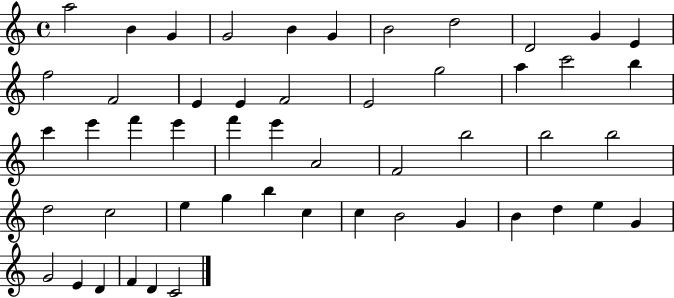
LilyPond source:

{
  \clef treble
  \time 4/4
  \defaultTimeSignature
  \key c \major
  a''2 b'4 g'4 | g'2 b'4 g'4 | b'2 d''2 | d'2 g'4 e'4 | \break f''2 f'2 | e'4 e'4 f'2 | e'2 g''2 | a''4 c'''2 b''4 | \break c'''4 e'''4 f'''4 e'''4 | f'''4 e'''4 a'2 | f'2 b''2 | b''2 b''2 | \break d''2 c''2 | e''4 g''4 b''4 c''4 | c''4 b'2 g'4 | b'4 d''4 e''4 g'4 | \break g'2 e'4 d'4 | f'4 d'4 c'2 | \bar "|."
}